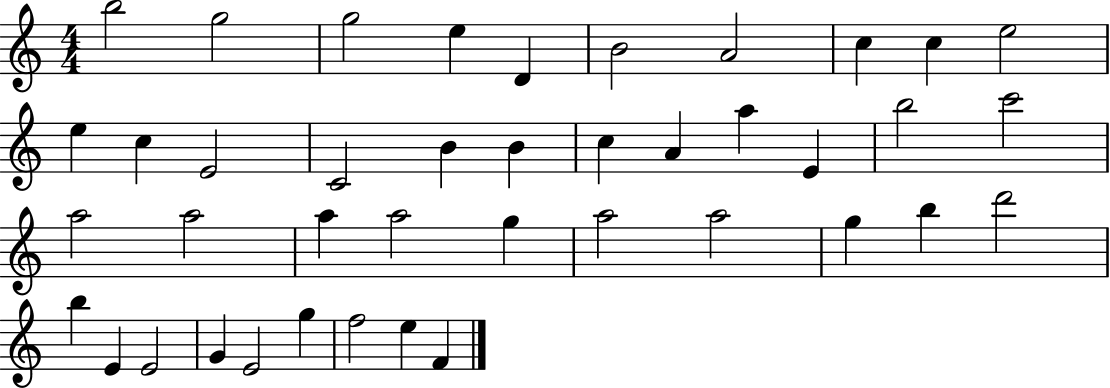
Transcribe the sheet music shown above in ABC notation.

X:1
T:
M:4/4
L:1/8
K:C
b4 g4 | g4 e2 D2 | B4 A4 | c2 c2 e4 |
e2 c2 E4 | C4 B2 B2 | c2 A2 a2 E2 | b4 c'4 |
a4 a4 | a2 a4 g2 | a4 a4 | g2 b2 d'4 |
b2 E2 E4 | G2 E4 g2 | f4 e2 F2 |]